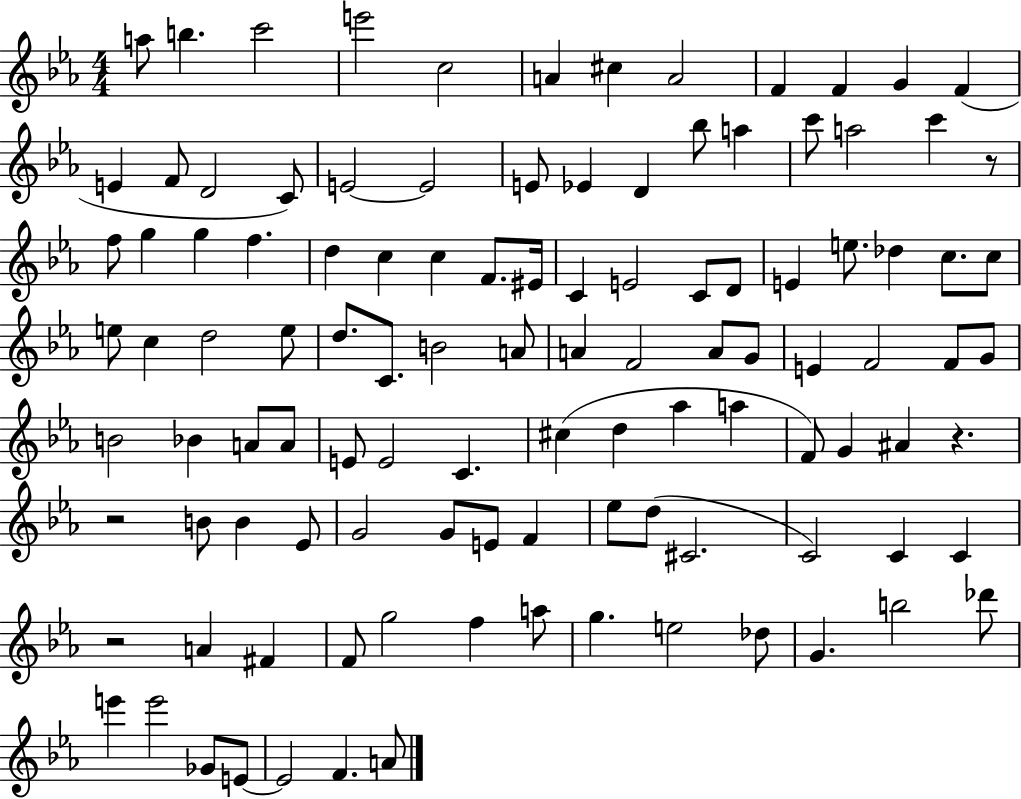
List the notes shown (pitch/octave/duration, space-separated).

A5/e B5/q. C6/h E6/h C5/h A4/q C#5/q A4/h F4/q F4/q G4/q F4/q E4/q F4/e D4/h C4/e E4/h E4/h E4/e Eb4/q D4/q Bb5/e A5/q C6/e A5/h C6/q R/e F5/e G5/q G5/q F5/q. D5/q C5/q C5/q F4/e. E#4/s C4/q E4/h C4/e D4/e E4/q E5/e. Db5/q C5/e. C5/e E5/e C5/q D5/h E5/e D5/e. C4/e. B4/h A4/e A4/q F4/h A4/e G4/e E4/q F4/h F4/e G4/e B4/h Bb4/q A4/e A4/e E4/e E4/h C4/q. C#5/q D5/q Ab5/q A5/q F4/e G4/q A#4/q R/q. R/h B4/e B4/q Eb4/e G4/h G4/e E4/e F4/q Eb5/e D5/e C#4/h. C4/h C4/q C4/q R/h A4/q F#4/q F4/e G5/h F5/q A5/e G5/q. E5/h Db5/e G4/q. B5/h Db6/e E6/q E6/h Gb4/e E4/e E4/h F4/q. A4/e